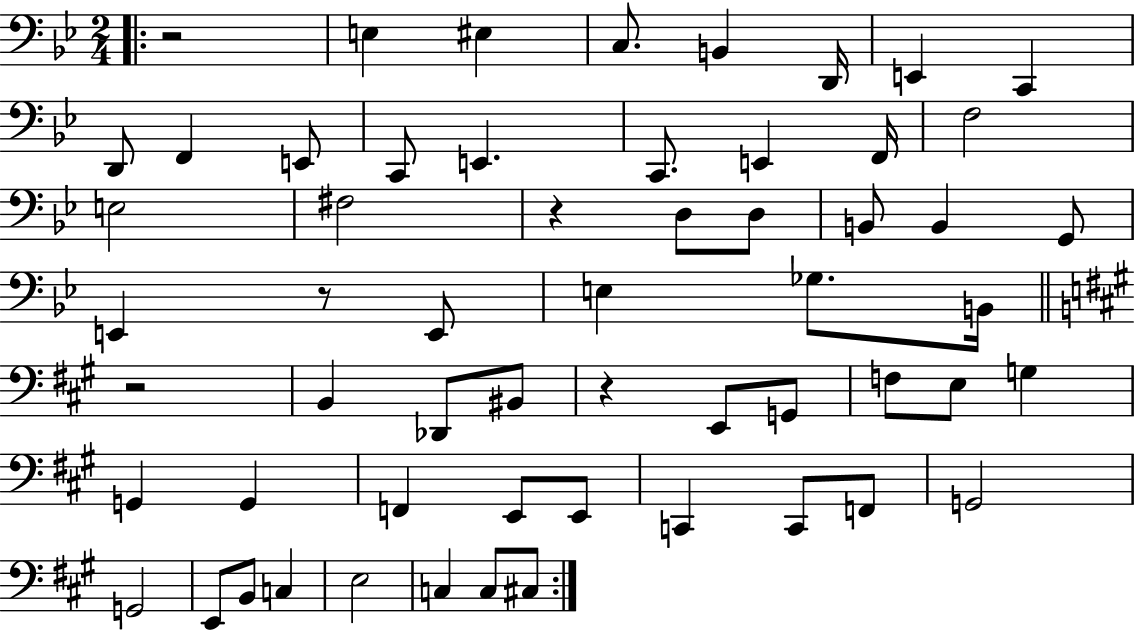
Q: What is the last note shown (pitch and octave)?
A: C#3